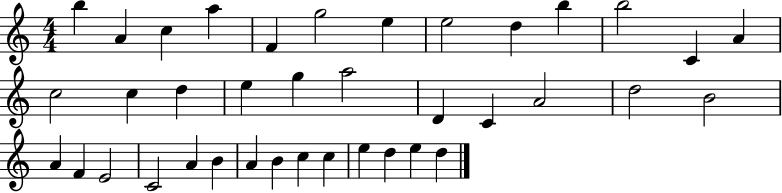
B5/q A4/q C5/q A5/q F4/q G5/h E5/q E5/h D5/q B5/q B5/h C4/q A4/q C5/h C5/q D5/q E5/q G5/q A5/h D4/q C4/q A4/h D5/h B4/h A4/q F4/q E4/h C4/h A4/q B4/q A4/q B4/q C5/q C5/q E5/q D5/q E5/q D5/q